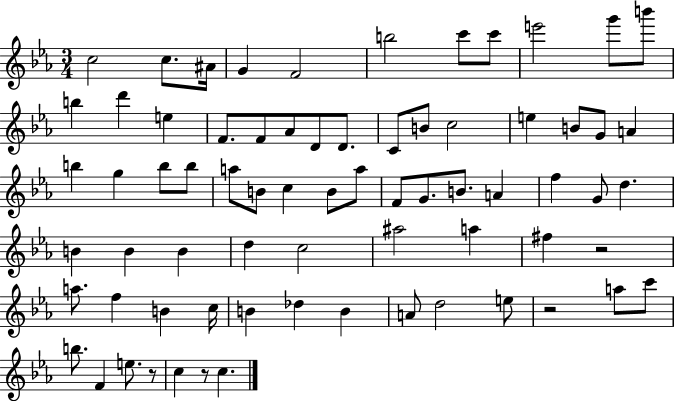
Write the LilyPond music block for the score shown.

{
  \clef treble
  \numericTimeSignature
  \time 3/4
  \key ees \major
  c''2 c''8. ais'16 | g'4 f'2 | b''2 c'''8 c'''8 | e'''2 g'''8 b'''8 | \break b''4 d'''4 e''4 | f'8. f'8 aes'8 d'8 d'8. | c'8 b'8 c''2 | e''4 b'8 g'8 a'4 | \break b''4 g''4 b''8 b''8 | a''8 b'8 c''4 b'8 a''8 | f'8 g'8. b'8. a'4 | f''4 g'8 d''4. | \break b'4 b'4 b'4 | d''4 c''2 | ais''2 a''4 | fis''4 r2 | \break a''8. f''4 b'4 c''16 | b'4 des''4 b'4 | a'8 d''2 e''8 | r2 a''8 c'''8 | \break b''8. f'4 e''8. r8 | c''4 r8 c''4. | \bar "|."
}